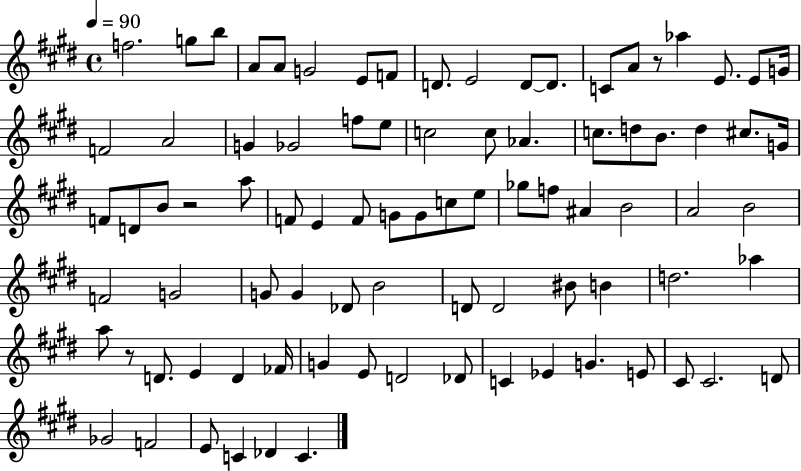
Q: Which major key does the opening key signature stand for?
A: E major